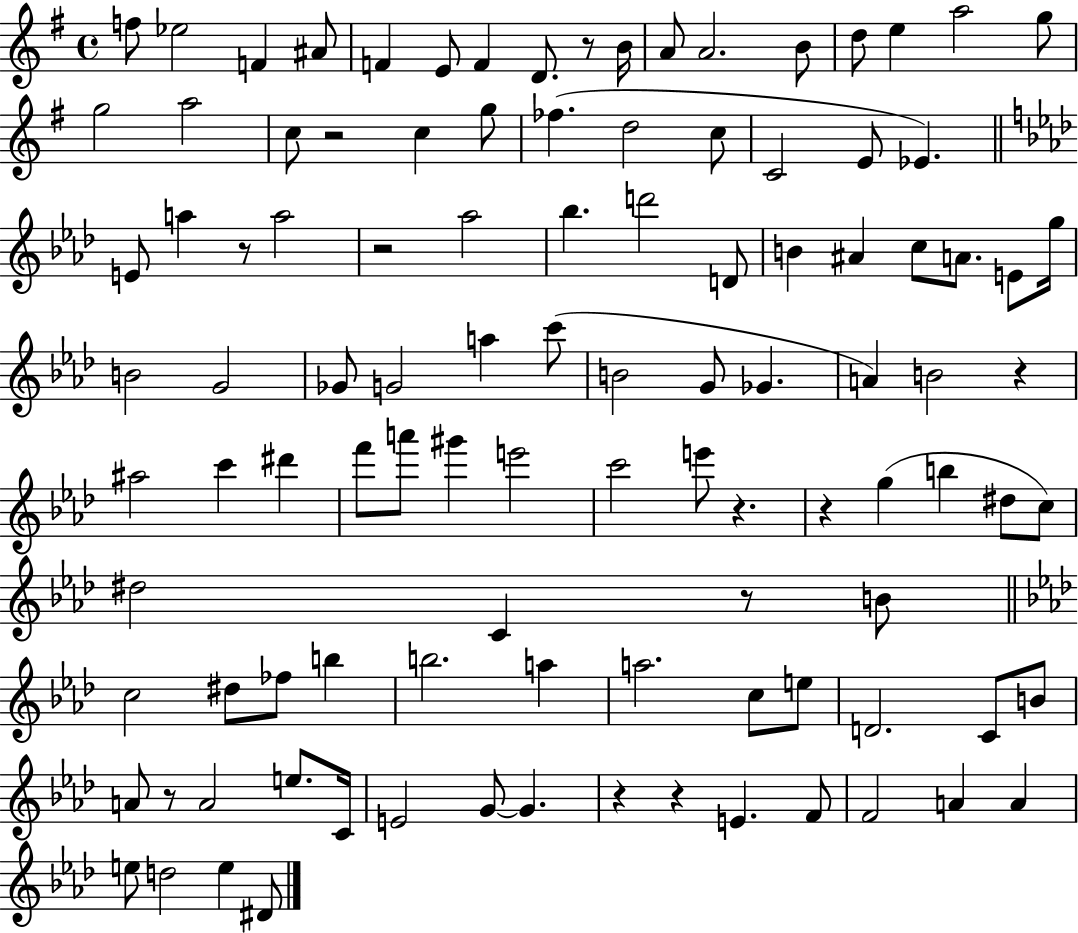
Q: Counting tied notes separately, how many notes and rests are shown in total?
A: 106